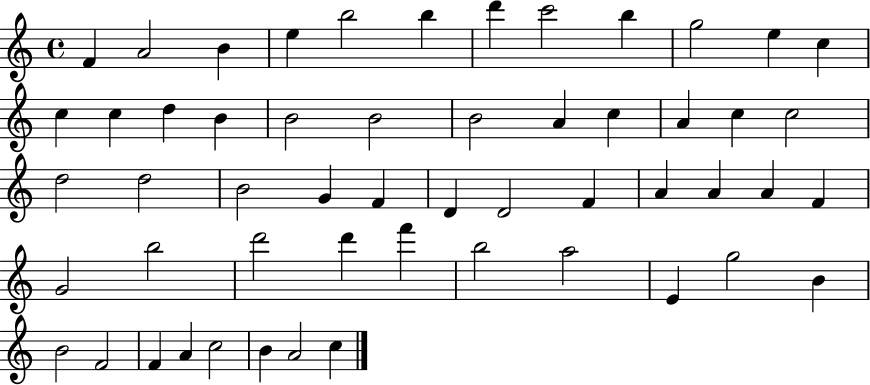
{
  \clef treble
  \time 4/4
  \defaultTimeSignature
  \key c \major
  f'4 a'2 b'4 | e''4 b''2 b''4 | d'''4 c'''2 b''4 | g''2 e''4 c''4 | \break c''4 c''4 d''4 b'4 | b'2 b'2 | b'2 a'4 c''4 | a'4 c''4 c''2 | \break d''2 d''2 | b'2 g'4 f'4 | d'4 d'2 f'4 | a'4 a'4 a'4 f'4 | \break g'2 b''2 | d'''2 d'''4 f'''4 | b''2 a''2 | e'4 g''2 b'4 | \break b'2 f'2 | f'4 a'4 c''2 | b'4 a'2 c''4 | \bar "|."
}